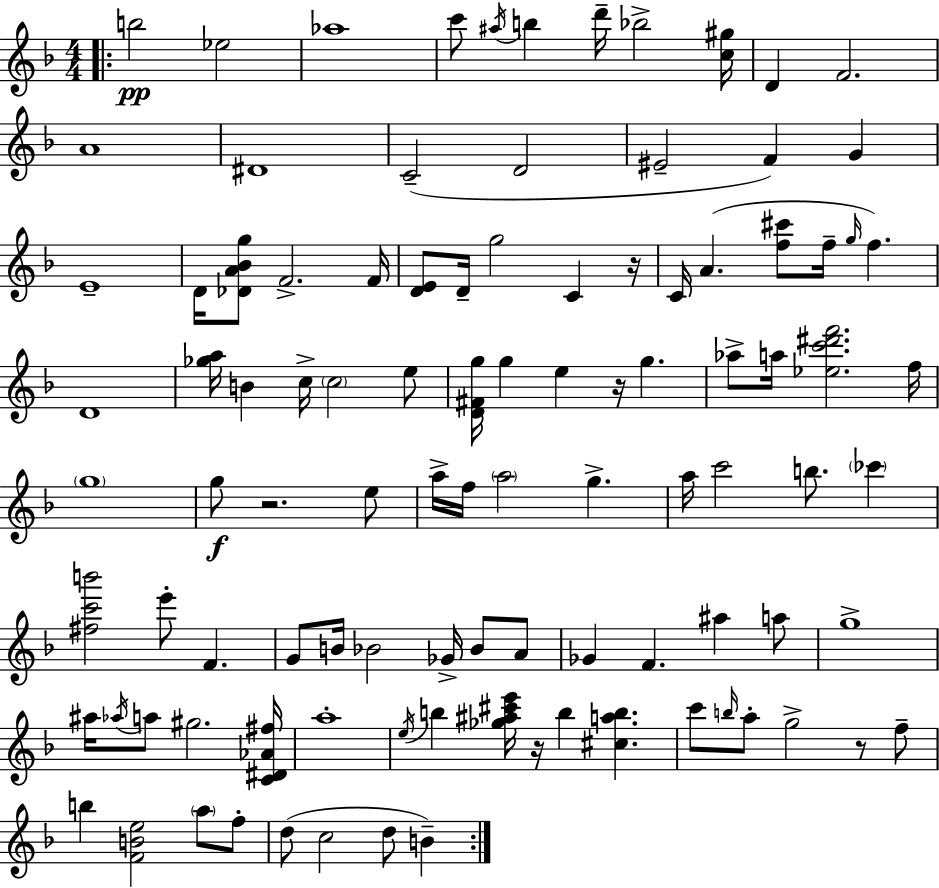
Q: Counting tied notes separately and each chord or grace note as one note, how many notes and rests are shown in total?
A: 101